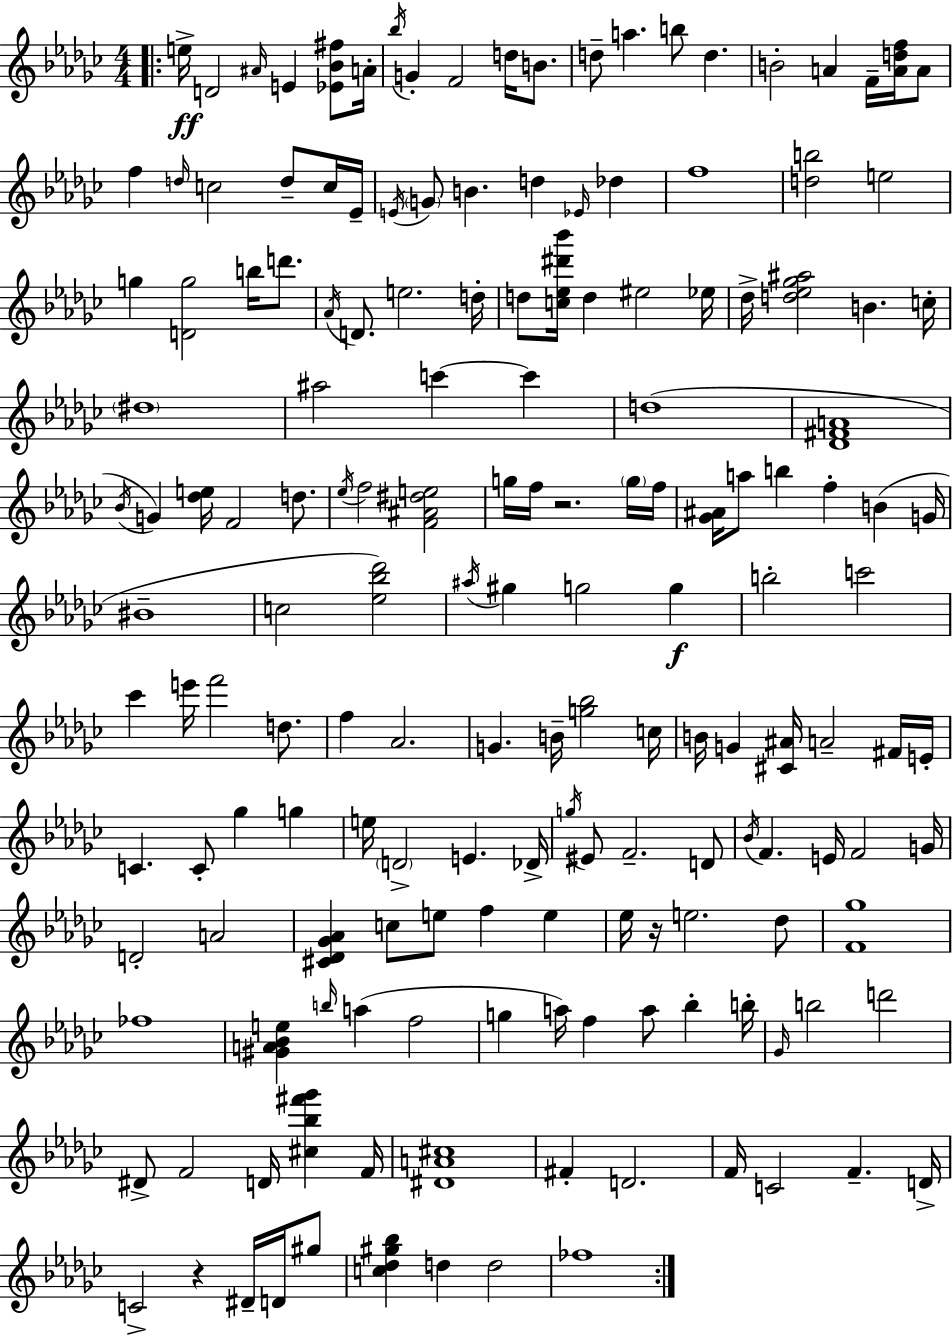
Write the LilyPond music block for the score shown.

{
  \clef treble
  \numericTimeSignature
  \time 4/4
  \key ees \minor
  \repeat volta 2 { \bar ".|:" e''16->\ff d'2 \grace { ais'16 } e'4 <ees' bes' fis''>8 a'16-. | \acciaccatura { bes''16 } g'4-. f'2 d''16 b'8. | d''8-- a''4. b''8 d''4. | b'2-. a'4 f'16-- <a' d'' f''>16 a'8 | \break f''4 \grace { d''16 } c''2 d''8-- c''16 ees'16-- | \acciaccatura { e'16 } \parenthesize g'8 b'4. d''4 \grace { ees'16 } des''4 | f''1 | <d'' b''>2 e''2 | \break g''4 <d' g''>2 b''16 d'''8. | \acciaccatura { aes'16 } d'8. e''2. d''16-. | d''8 <c'' ees'' dis''' bes'''>16 d''4 eis''2 ees''16 | des''16-> <d'' ees'' ges'' ais''>2 b'4. c''16-. | \break \parenthesize dis''1 | ais''2 c'''4~ c'''4 | d''1( | <des' fis' a'>1 | \break \acciaccatura { bes'16 } g'4) <des'' e''>16 f'2 d''8. | \acciaccatura { ees''16 } f''2 <f' ais' dis'' e''>2 | g''16 f''16 r2. \parenthesize g''16 f''16 | <ges' ais'>16 a''8 b''4 f''4-. b'4( g'16 | \break bis'1-- | c''2 <ees'' bes'' des'''>2) | \acciaccatura { ais''16 } gis''4 g''2 g''4\f | b''2-. c'''2 | \break ces'''4 e'''16 f'''2 d''8. | f''4 aes'2. | g'4. b'16-- <g'' bes''>2 c''16 | b'16 g'4 <cis' ais'>16 a'2-- fis'16 e'16-. | \break c'4. c'8-. ges''4 g''4 | e''16 \parenthesize d'2-> e'4. des'16-> | \acciaccatura { g''16 } eis'8 f'2.-- d'8 | \acciaccatura { bes'16 } f'4. e'16 f'2 g'16 | \break d'2-. a'2 | <cis' des' ges' aes'>4 c''8 e''8 f''4 e''4 | ees''16 r16 e''2. des''8 | <f' ges''>1 | \break fes''1 | <gis' a' bes' e''>4 \grace { b''16 } a''4( f''2 | g''4 a''16) f''4 a''8 bes''4-. b''16-. | \grace { ges'16 } b''2 d'''2 | \break dis'8-> f'2 d'16 <cis'' bes'' fis''' ges'''>4 f'16 | <dis' a' cis''>1 | fis'4-. d'2. | f'16 c'2 f'4.-- d'16-> | \break c'2-> r4 dis'16-- d'16 gis''8 | <c'' des'' gis'' bes''>4 d''4 d''2 | fes''1 | }
}